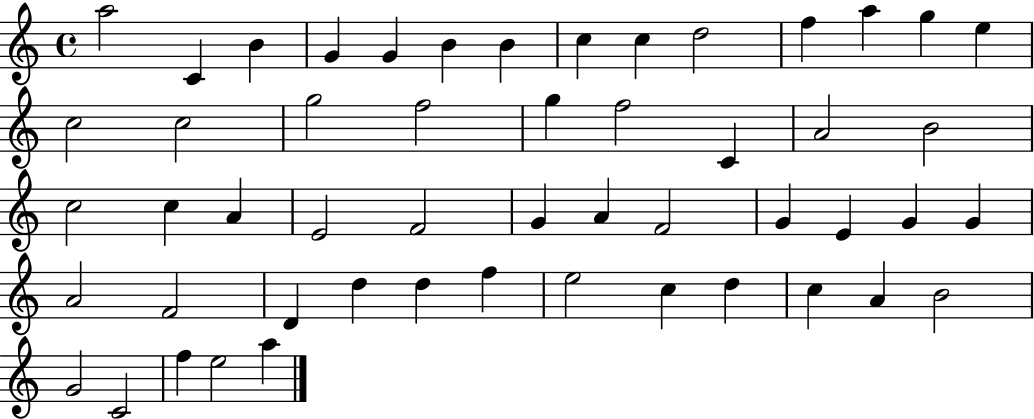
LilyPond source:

{
  \clef treble
  \time 4/4
  \defaultTimeSignature
  \key c \major
  a''2 c'4 b'4 | g'4 g'4 b'4 b'4 | c''4 c''4 d''2 | f''4 a''4 g''4 e''4 | \break c''2 c''2 | g''2 f''2 | g''4 f''2 c'4 | a'2 b'2 | \break c''2 c''4 a'4 | e'2 f'2 | g'4 a'4 f'2 | g'4 e'4 g'4 g'4 | \break a'2 f'2 | d'4 d''4 d''4 f''4 | e''2 c''4 d''4 | c''4 a'4 b'2 | \break g'2 c'2 | f''4 e''2 a''4 | \bar "|."
}